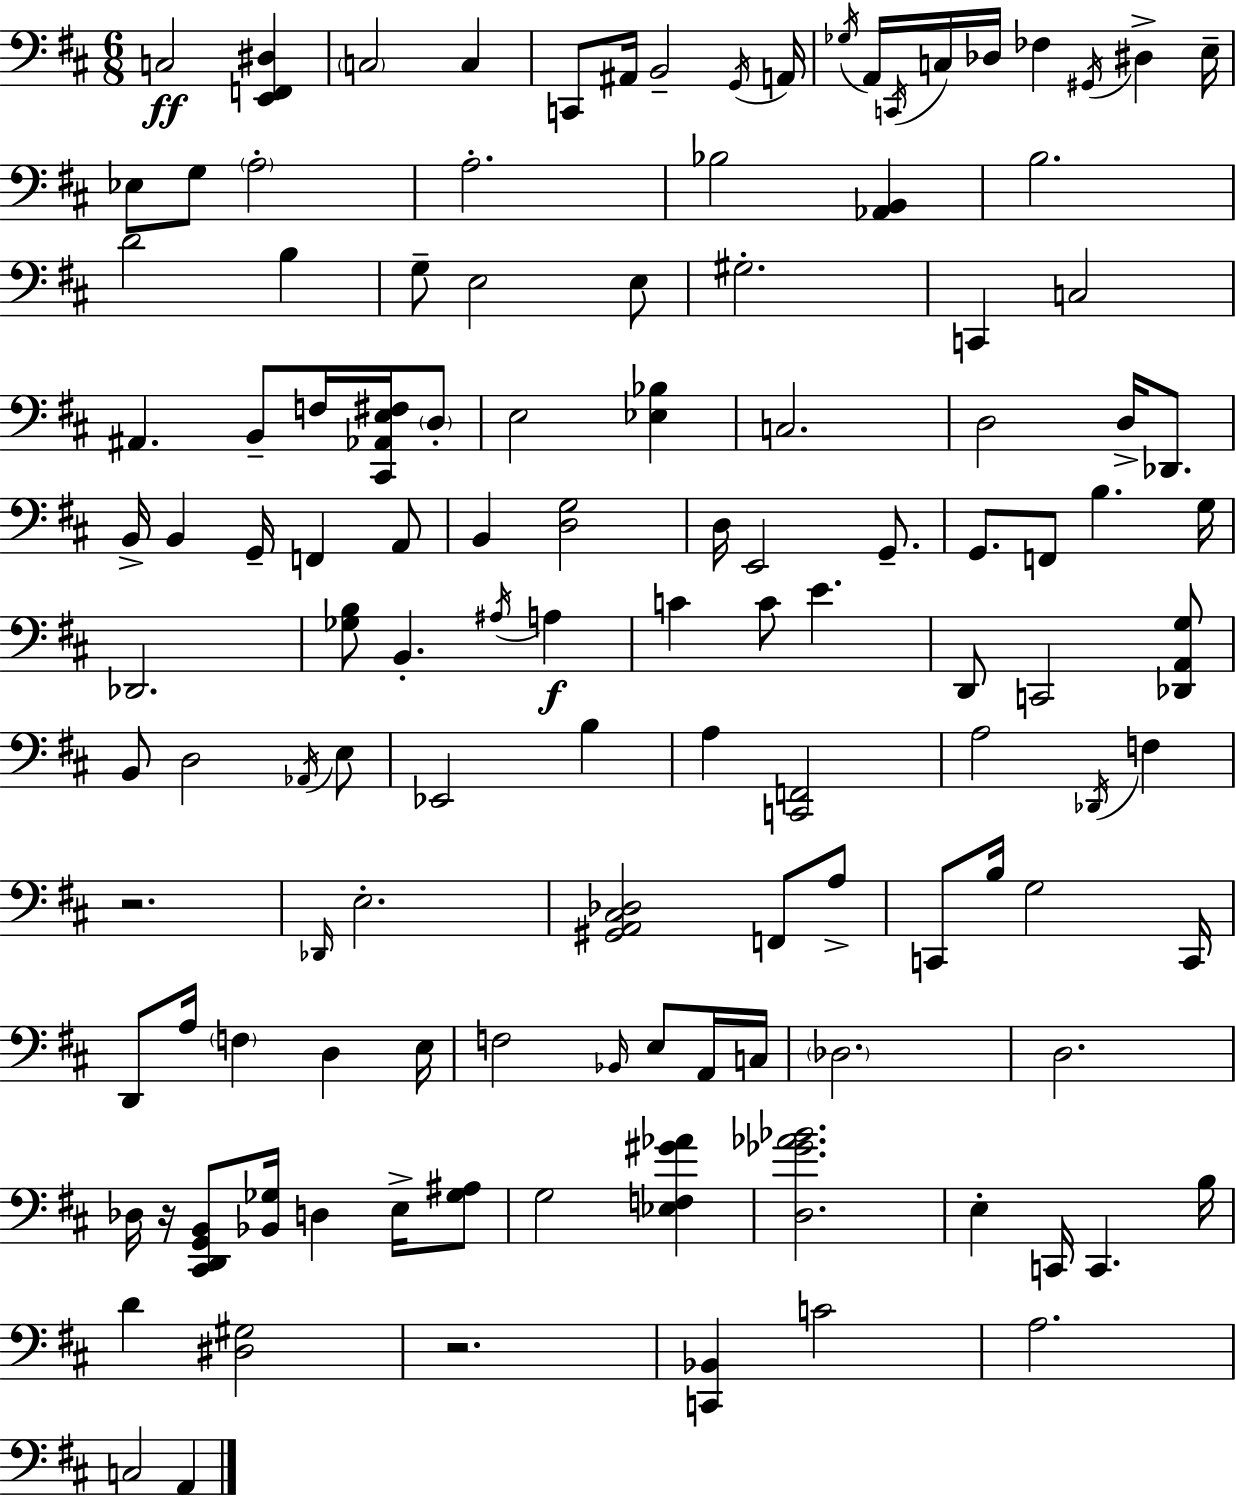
{
  \clef bass
  \numericTimeSignature
  \time 6/8
  \key d \major
  c2\ff <e, f, dis>4 | \parenthesize c2 c4 | c,8 ais,16 b,2-- \acciaccatura { g,16 } a,16 | \acciaccatura { ges16 } a,16 \acciaccatura { c,16 } c16 des16 fes4 \acciaccatura { gis,16 } dis4-> e16-- | \break ees8 g8 \parenthesize a2-. | a2.-. | bes2 <aes, b,>4 | b2. | \break d'2 b4 | g8-- e2 e8 | gis2.-. | c,4 c2 | \break ais,4. b,8-- f16 <cis, aes, e fis>16 \parenthesize d8-. | e2 <ees bes>4 | c2. | d2 d16-> des,8. | \break b,16-> b,4 g,16-- f,4 a,8 | b,4 <d g>2 | d16 e,2 g,8.-- | g,8. f,8 b4. g16 | \break des,2. | <ges b>8 b,4.-. \acciaccatura { ais16 } a4\f | c'4 c'8 e'4. | d,8 c,2 <des, a, g>8 | \break b,8 d2 \acciaccatura { aes,16 } e8 | ees,2 b4 | a4 <c, f,>2 | a2 \acciaccatura { des,16 } f4 | \break r2. | \grace { des,16 } e2.-. | <gis, a, cis des>2 f,8 a8-> | c,8 b16 g2 c,16 | \break d,8 a16 \parenthesize f4 d4 e16 | f2 \grace { bes,16 } e8 a,16 c16 | \parenthesize des2. | d2. | \break des16 r16 <cis, d, g, b,>8 <bes, ges>16 d4 e16-> <ges ais>8 | g2 <ees f gis' aes'>4 | <d ges' aes' bes'>2. | e4-. c,16 c,4. b16 | \break d'4 <dis gis>2 | r2. | <c, bes,>4 c'2 | a2. | \break c2 a,4 | \bar "|."
}